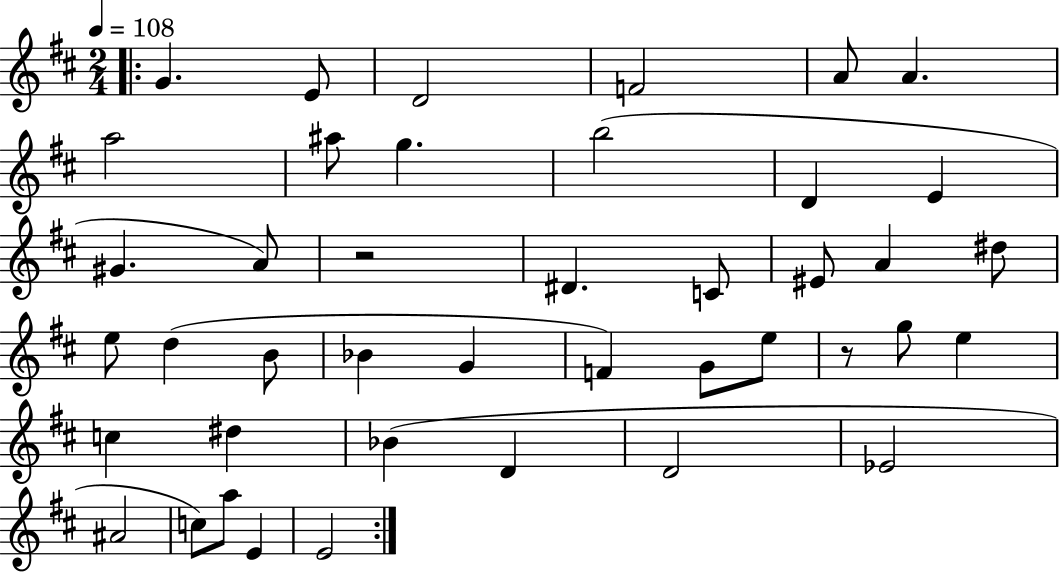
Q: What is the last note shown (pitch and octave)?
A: E4